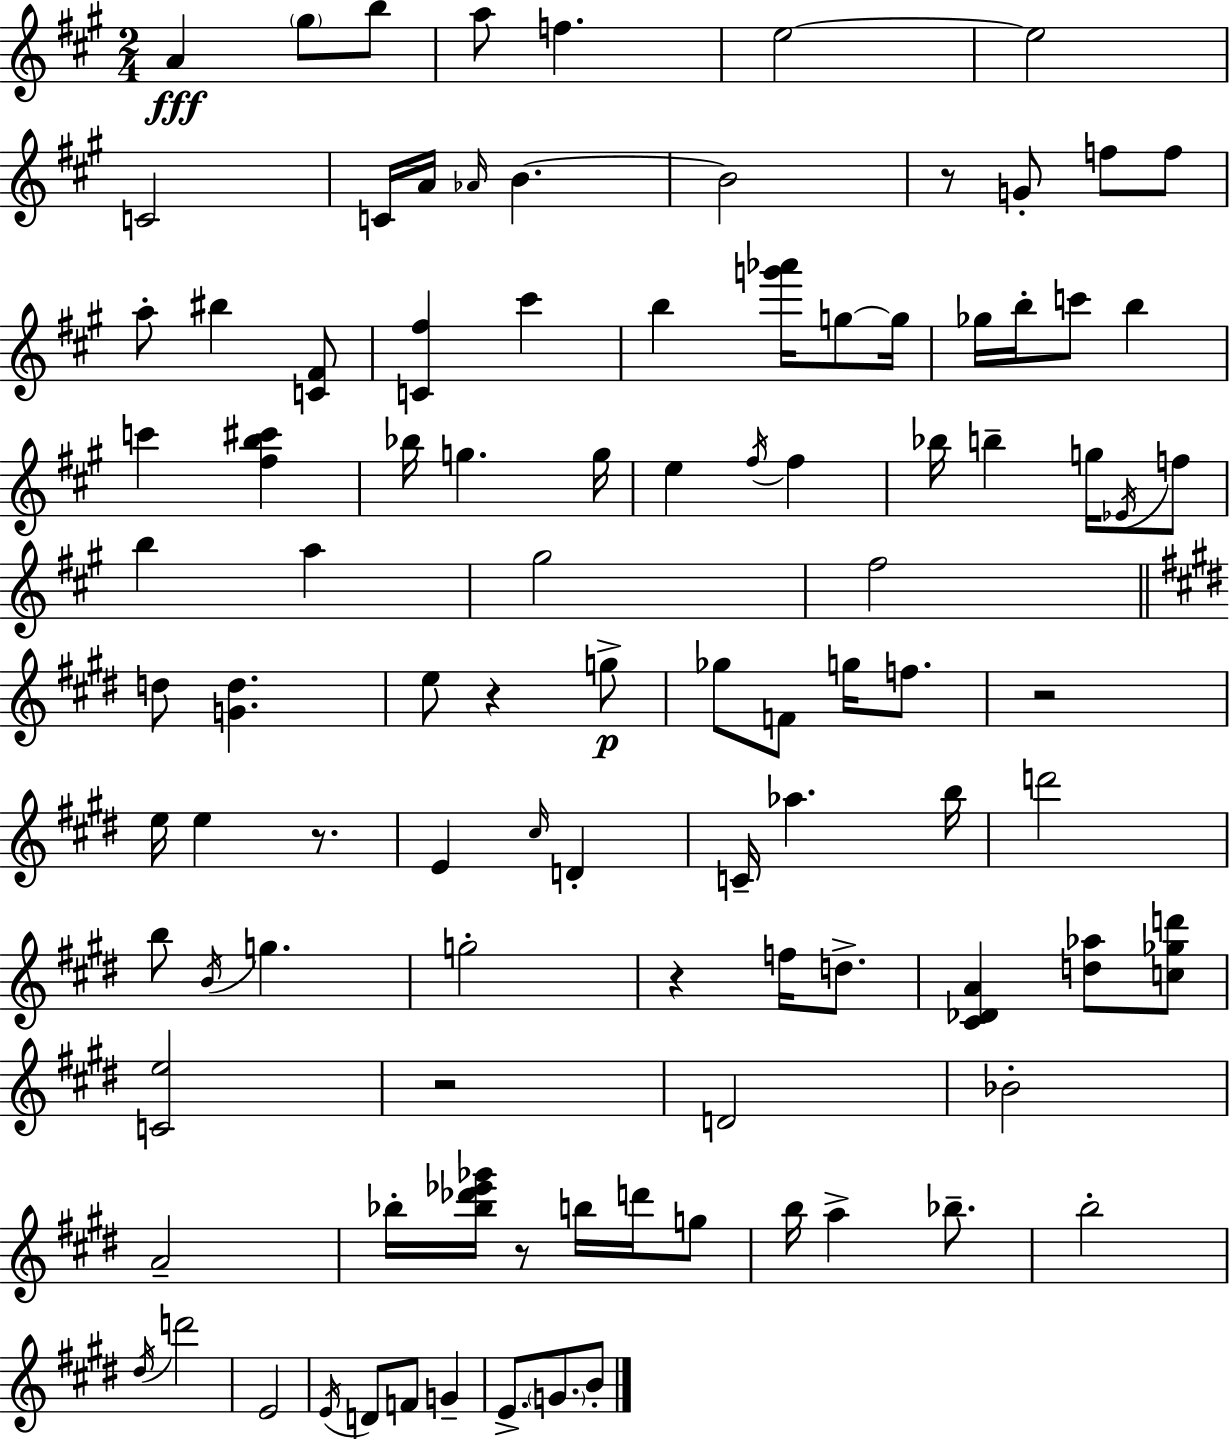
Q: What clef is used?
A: treble